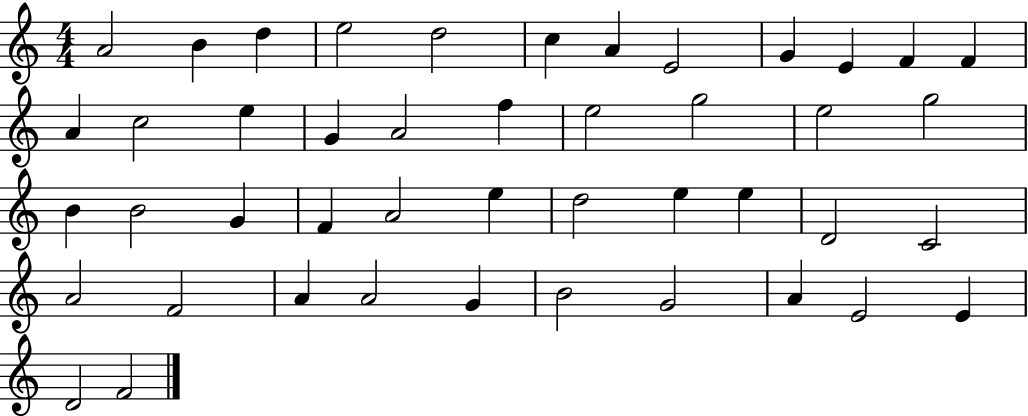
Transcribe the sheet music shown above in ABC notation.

X:1
T:
M:4/4
L:1/8
K:C
A4 B2 d2 | e4 d4 | c2 A2 E4 | G2 E2 F2 F2 |
A2 c4 e2 | G2 A4 f2 | e4 g4 | e4 g4 |
B2 B4 G2 | F2 A4 e2 | d4 e2 e2 | D4 C4 |
A4 F4 | A2 A4 G2 | B4 G4 | A2 E4 E2 |
D4 F4 |]